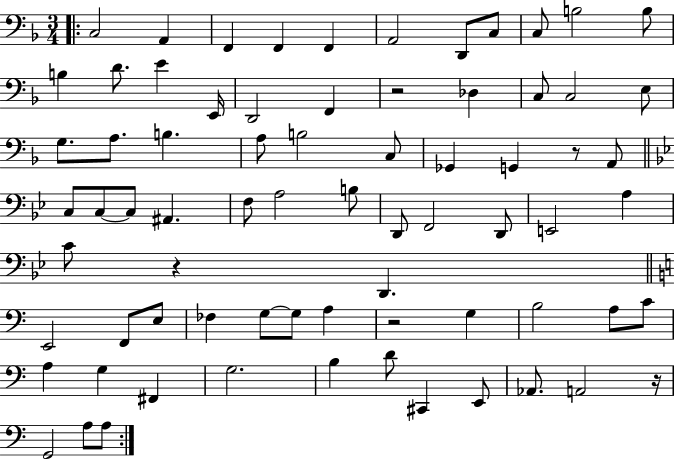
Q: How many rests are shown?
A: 5